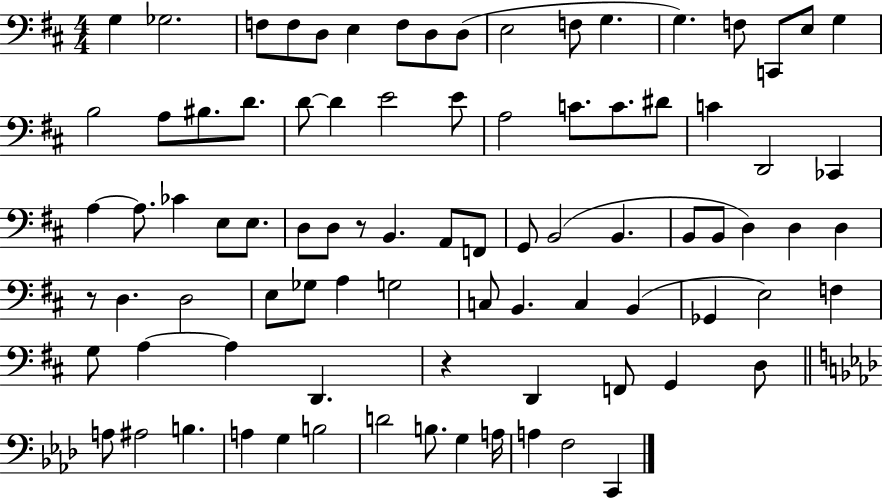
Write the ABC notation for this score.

X:1
T:
M:4/4
L:1/8
K:D clef=bass
G,2 _G,6 | =F, =F, D, E,2 =F, D, (D, | E,4 =F, G,3 | G,3) =F, =C,, E, G,2 |
B,4 A, ^B,3/2 D3/2 | D- D2 E4 E | A,4 =C3/2 =C3/2 ^D | =C2 D,,4 _C,,2 |
A,2- A,3/2 _C2 E, E,3/2 | D, D, z B,,3 A,, =F,, | G,, (B,,4 B,,3 | B,, B,, D,2) D,2 D,2 |
z D,3 D,4 | E, _G, A,2 =G,4 | =C, B,,3 =C,2 (B,,2 | _G,,2 E,4) =F,2 |
G, A,2- A,2 D,,3 | z2 D,,2 =F,, G,,2 D, ||
K:Ab clef=bass
=A, ^A,4 =B,3 | =A,2 G,2 =B,4 | =D4 =B,3/2 G,2 =A,/2 | =A,2 F,4 C,,2 |]